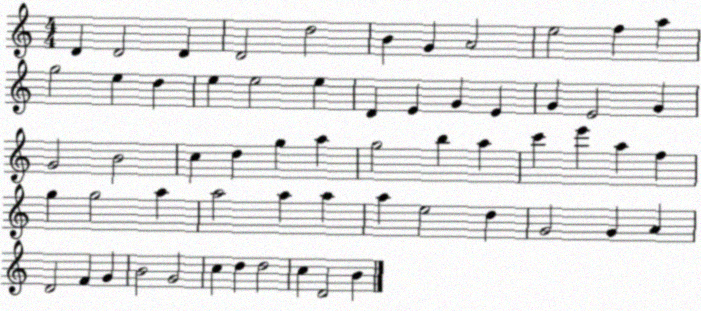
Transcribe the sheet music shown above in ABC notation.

X:1
T:
M:4/4
L:1/8
K:C
D2 D4 D2 | D4 d4 | B2 G2 A4 | e4 f2 a2 |
g4 e2 d2 | e2 e4 e2 | D2 E2 G2 E2 | G2 E4 G2 |
G4 B4 | c2 d2 g2 a2 | g4 b2 a2 | c'2 e'2 a2 f2 |
g2 g4 a2 | a4 a2 a2 | a2 e4 d2 | G4 G2 A2 |
D4 F2 G2 | B4 G4 | c2 d2 d4 | c2 D4 B2 |]